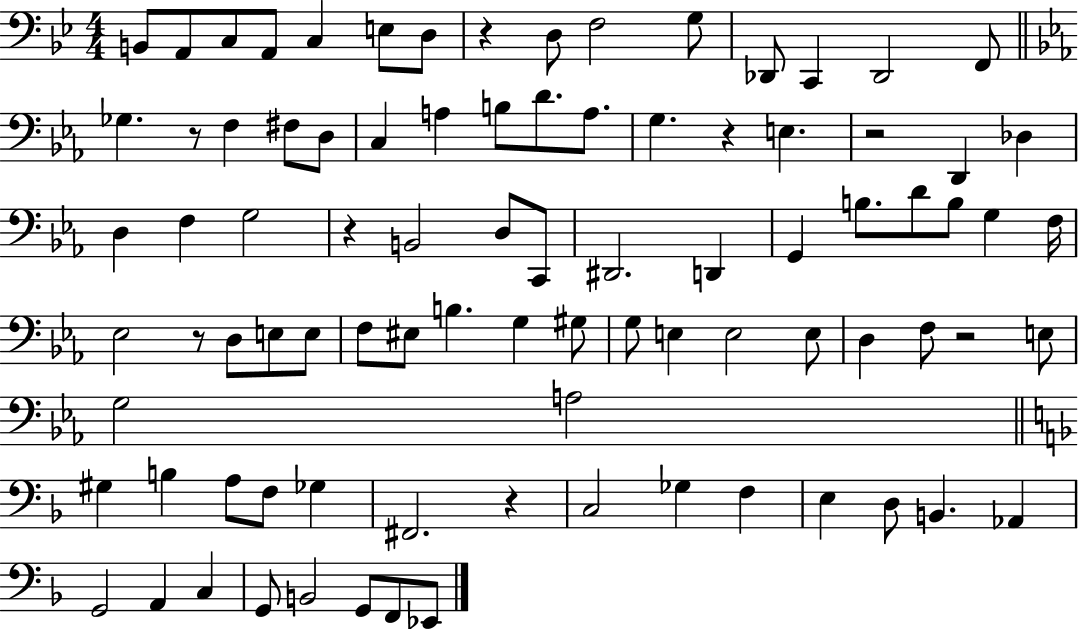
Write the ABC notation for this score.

X:1
T:
M:4/4
L:1/8
K:Bb clef=bass
=B,, A,, C, A,, C,2 =E, D, | z2 D, F,4 G, | _D,, C,,2 _D,,4 F,, ||
K:Eb clef=bass
_G,3 z F,2 ^F, D, | C,2 =A,2 =B, D3/2 =A,3/2 | G,3 z2 =E,3 | z4 D,,2 _D,2 |
D,2 F,2 G,4 | z2 =B,,4 D, C,, | ^D,,6 =D,,2 | G,,2 =B,3/2 D =B, G,2 F,/2 |
E,4 z D, =E, =E, | F, ^E, =B,3 G,2 ^G, | G, =E,2 =E,4 =E, | D,2 F, z4 =E, |
G,4 =A,4 ||
K:F clef=bass
^G,2 =B,2 A, F, _G,2 | ^F,,6 z2 | C,4 _G,2 F,2 | E,2 D, =B,,3 _A,,2 |
G,,4 A,,2 C,2 | G,, =B,,4 G,, F,, _E,, |]